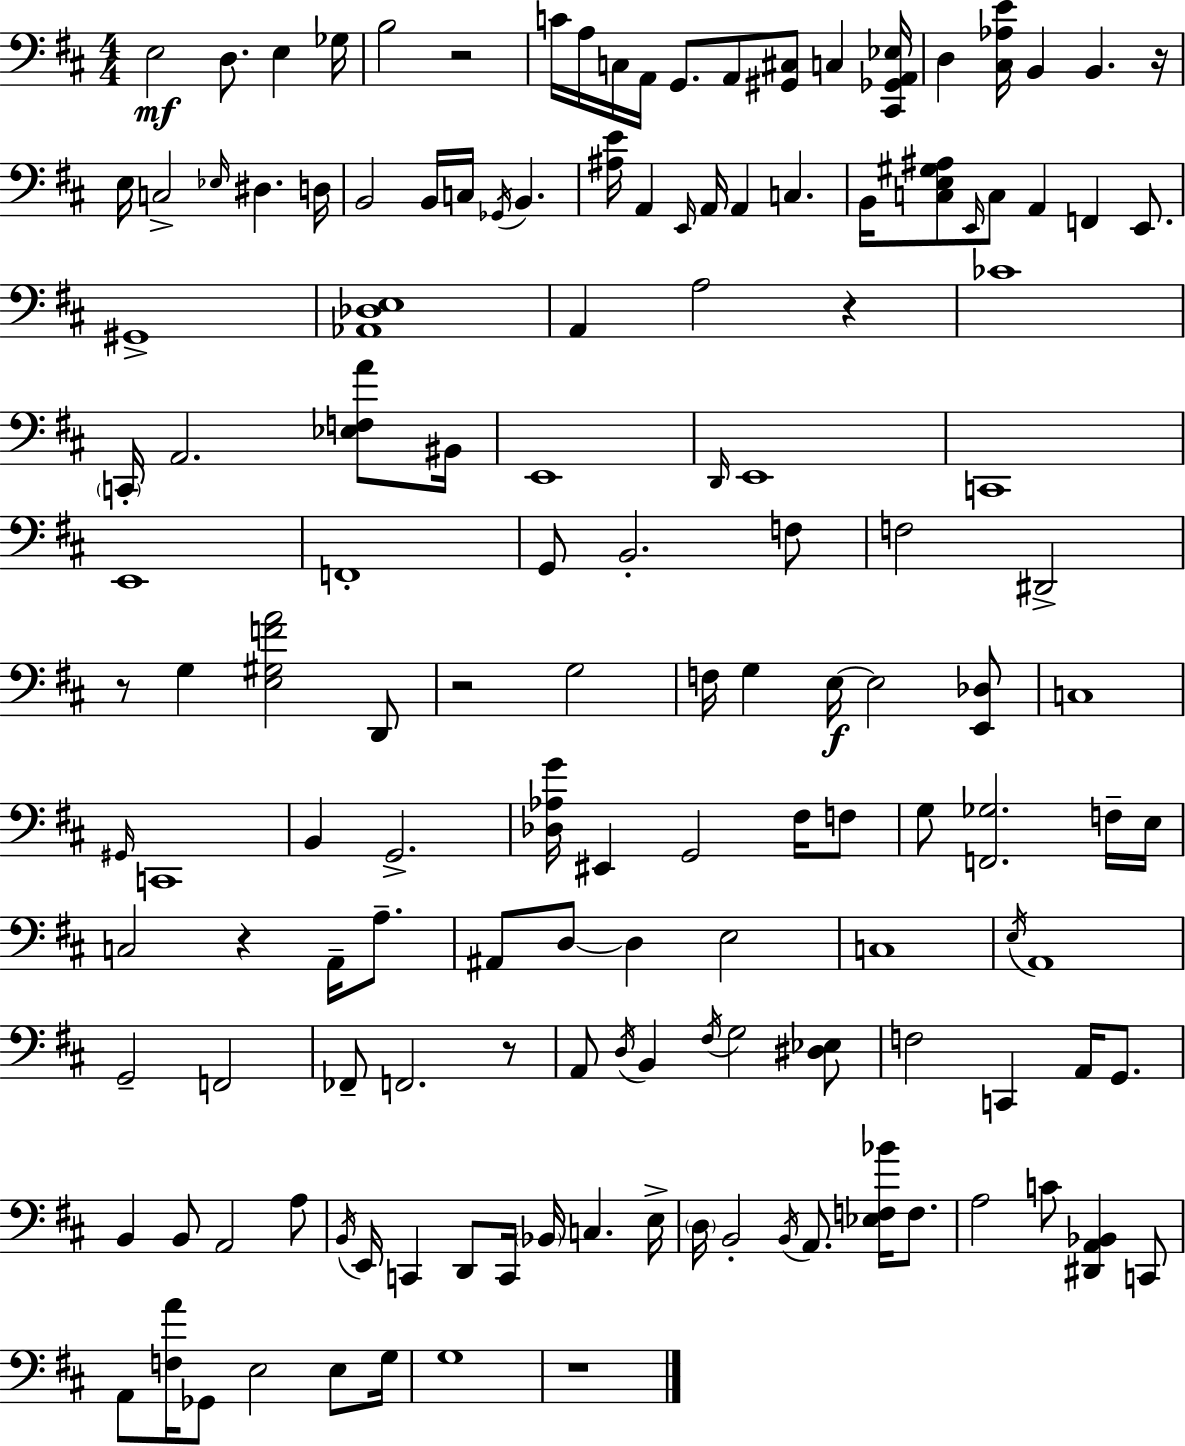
{
  \clef bass
  \numericTimeSignature
  \time 4/4
  \key d \major
  e2\mf d8. e4 ges16 | b2 r2 | c'16 a16 c16 a,16 g,8. a,8 <gis, cis>8 c4 <cis, ges, a, ees>16 | d4 <cis aes e'>16 b,4 b,4. r16 | \break e16 c2-> \grace { ees16 } dis4. d16 | b,2 b,16 c16 \acciaccatura { ges,16 } b,4. | <ais e'>16 a,4 \grace { e,16 } a,16 a,4 c4. | b,16 <c e gis ais>8 \grace { e,16 } c8 a,4 f,4 e,8. | \break gis,1-> | <aes, des e>1 | a,4 a2 r4 | ces'1 | \break \parenthesize c,16-. a,2. <ees f a'>8 bis,16 | e,1 | \grace { d,16 } e,1 | c,1 | \break e,1 | f,1-. | g,8 b,2.-. f8 | f2 dis,2-> | \break r8 g4 <e gis f' a'>2 d,8 | r2 g2 | f16 g4 e16~\f e2 <e, des>8 | c1 | \break \grace { gis,16 } c,1 | b,4 g,2.-> | <des aes g'>16 eis,4 g,2 fis16 f8 | g8 <f, ges>2. f16-- e16 | \break c2 r4 a,16-- a8.-- | ais,8 d8~ d4 e2 | c1 | \acciaccatura { e16 } a,1 | \break g,2-- f,2 | fes,8-- f,2. r8 | a,8 \acciaccatura { d16 } b,4 \acciaccatura { fis16 } g2 <dis ees>8 | f2 c,4 a,16 g,8. | \break b,4 b,8 a,2 a8 | \acciaccatura { b,16 } e,16 c,4 d,8 c,16 \parenthesize bes,16 c4. e16-> | \parenthesize d16 b,2-. \acciaccatura { b,16 } a,8. <ees f bes'>16 f8. | a2 c'8 <dis, a, bes,>4 c,8 | \break a,8 <f a'>16 ges,8 e2 e8 g16 | g1 | r1 | \bar "|."
}